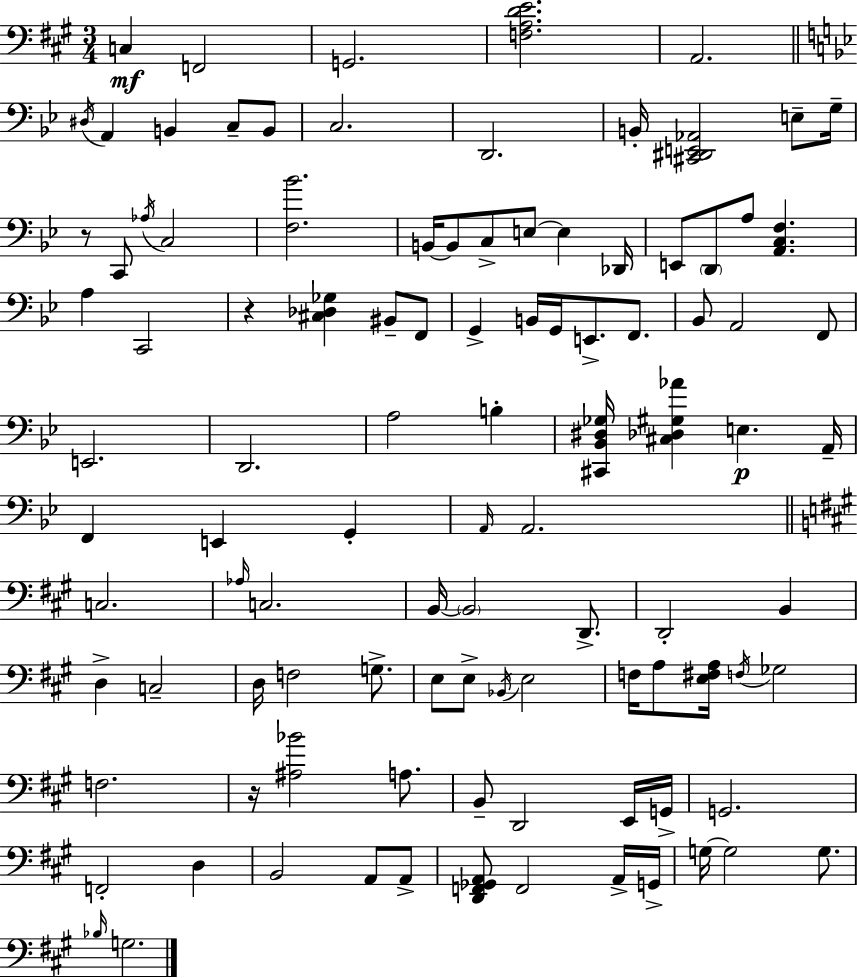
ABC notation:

X:1
T:
M:3/4
L:1/8
K:A clef=bass
!mf!=C,2 =F,,4 | =G,,6 | [=F,A,DE]6 | A,,6 ||
K:Bb clef=bass
{/^D,/2} A,,2 =B,,2 !tenuto!C, =B,, | C,6 | D,,6 | .=B,,/2 [^C,,^D,,=E,,_A,,]4 !tenuto!=E, !tenuto!G,/2 |
z C,, {/_A,/2} C,4 | [F,B]6 | =B,,/2- =B,, !accent!C, =E,- =E,2 _D,,/2 | =E,, D,, A, [A,,C,F,]3 |
A,2 C,,4 | z2 [^C,_D,_G,]2 !tenuto!^B,, F,, | !accent!G,,2 =B,,/2 G,,/2 !accent!=E,,3/2 F,,3/2 | B,, A,,4 F,, |
=E,,6 | D,,6 | A,4 .=B,2 | [^C,,B,,^D,_G,]/2 [^C,_D,^G,_A]2 !p!=E,3 !tenuto!=A,,/2 |
F,,2 =E,,2 .G,,2 | {A,,/2} A,,6 ||
K:A clef=bass
=C,6 | {_A,/2} =C,6 | B,,/2- B,,4 !accent!D,,3/2 | .D,,4 B,,2 |
!accent!D,2 !tenuto!=C,4 | D,/2 =F,4 !accent!=G,3/2 | E, !accent!E, {/_B,,/2} E,4 | =F,/2 A, [E,^F,A,]/2 {/=F,/2} _G,4 |
=F,6 | z/2 [^A,_B]4 =A,3/2 | !tenuto!B,, D,,4 E,,/2 !accent!=G,,/2 | =G,,6 |
.=F,,4 D,2 | B,,4 A,, !accent!A,, | [D,,=F,,_G,,A,,] =F,,4 !accent!A,,/2 !accent!=G,,/2 | =G,/2- =G,4 =G,3/2 |
{_B,/2} =G,6 |]